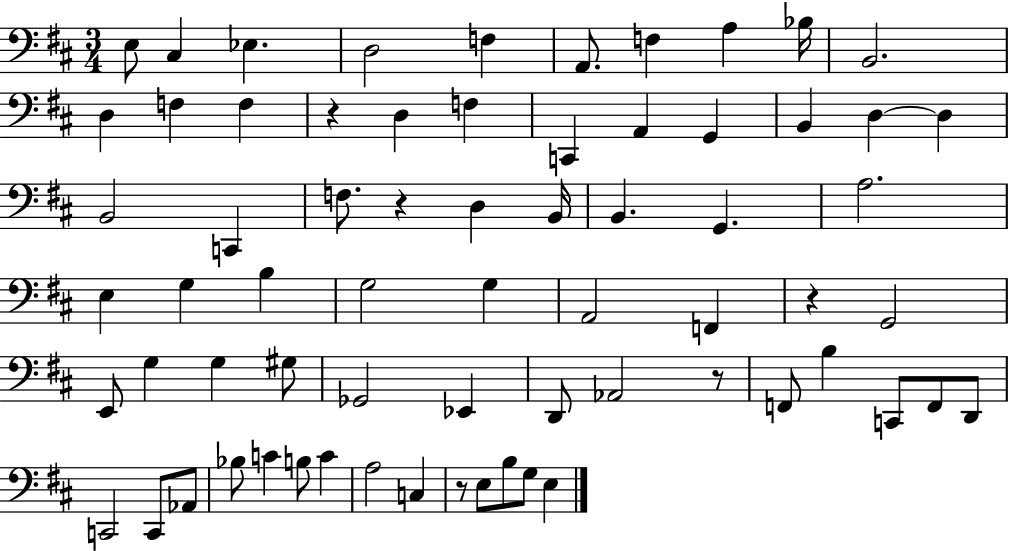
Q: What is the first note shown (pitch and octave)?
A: E3